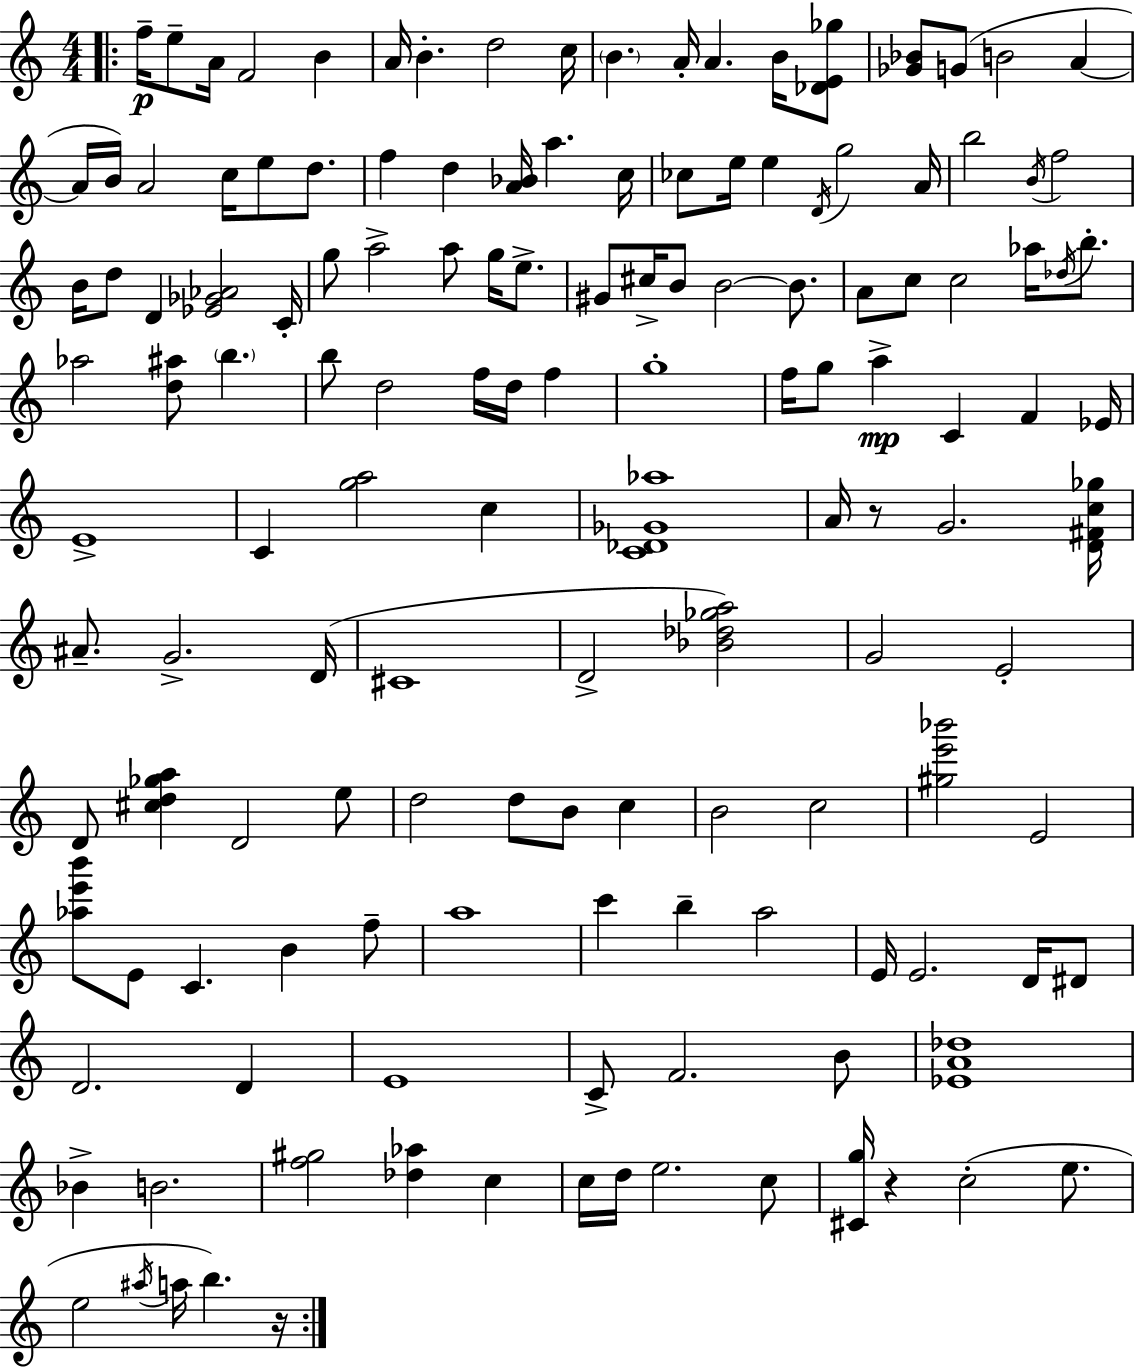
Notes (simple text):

F5/s E5/e A4/s F4/h B4/q A4/s B4/q. D5/h C5/s B4/q. A4/s A4/q. B4/s [Db4,E4,Gb5]/e [Gb4,Bb4]/e G4/e B4/h A4/q A4/s B4/s A4/h C5/s E5/e D5/e. F5/q D5/q [A4,Bb4]/s A5/q. C5/s Cb5/e E5/s E5/q {D4/s} G5/h A4/s B5/h {B4/s} F5/h B4/s D5/e D4/q [Eb4,Gb4,Ab4]/h C4/s G5/e A5/h A5/e G5/s E5/e. G#4/e C#5/s B4/e B4/h B4/e. A4/e C5/e C5/h Ab5/s {Db5/s} B5/e. Ab5/h [D5,A#5]/e B5/q. B5/e D5/h F5/s D5/s F5/q G5/w F5/s G5/e A5/q C4/q F4/q Eb4/s E4/w C4/q [G5,A5]/h C5/q [C4,Db4,Gb4,Ab5]/w A4/s R/e G4/h. [D4,F#4,C5,Gb5]/s A#4/e. G4/h. D4/s C#4/w D4/h [Bb4,Db5,Gb5,A5]/h G4/h E4/h D4/e [C#5,D5,Gb5,A5]/q D4/h E5/e D5/h D5/e B4/e C5/q B4/h C5/h [G#5,E6,Bb6]/h E4/h [Ab5,E6,B6]/e E4/e C4/q. B4/q F5/e A5/w C6/q B5/q A5/h E4/s E4/h. D4/s D#4/e D4/h. D4/q E4/w C4/e F4/h. B4/e [Eb4,A4,Db5]/w Bb4/q B4/h. [F5,G#5]/h [Db5,Ab5]/q C5/q C5/s D5/s E5/h. C5/e [C#4,G5]/s R/q C5/h E5/e. E5/h {A#5/s} A5/s B5/q. R/s